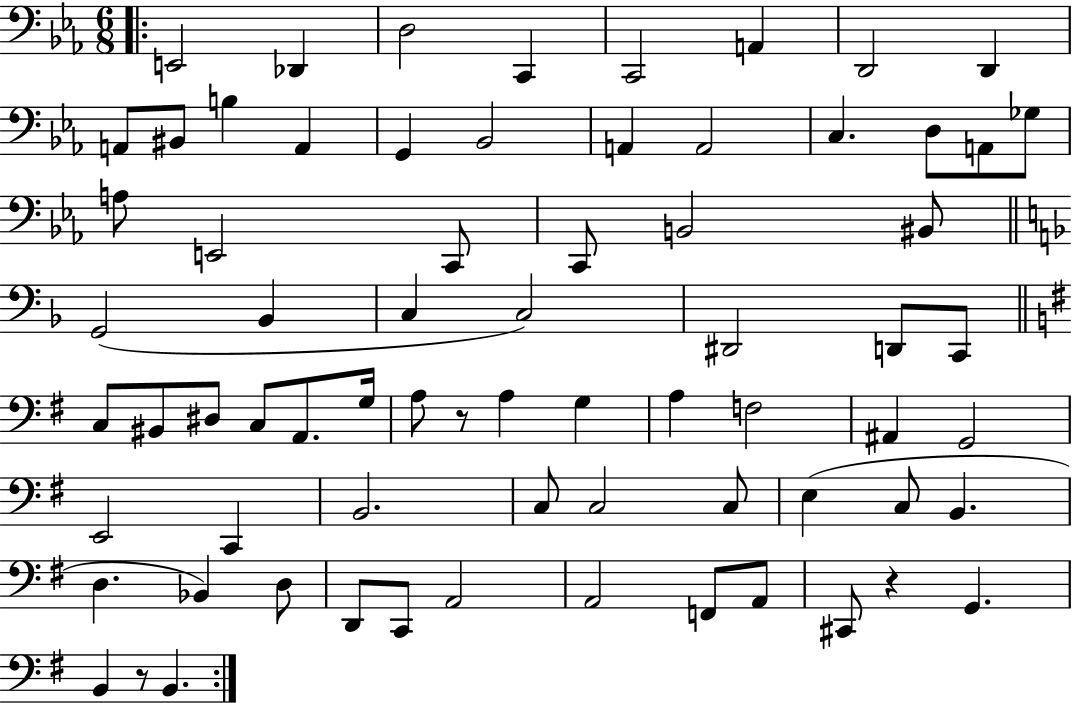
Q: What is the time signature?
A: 6/8